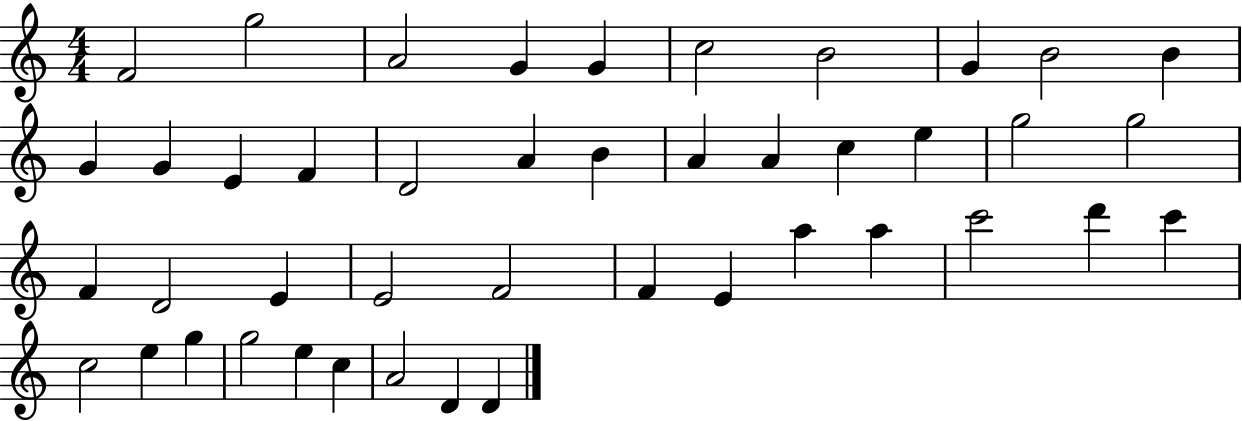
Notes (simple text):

F4/h G5/h A4/h G4/q G4/q C5/h B4/h G4/q B4/h B4/q G4/q G4/q E4/q F4/q D4/h A4/q B4/q A4/q A4/q C5/q E5/q G5/h G5/h F4/q D4/h E4/q E4/h F4/h F4/q E4/q A5/q A5/q C6/h D6/q C6/q C5/h E5/q G5/q G5/h E5/q C5/q A4/h D4/q D4/q